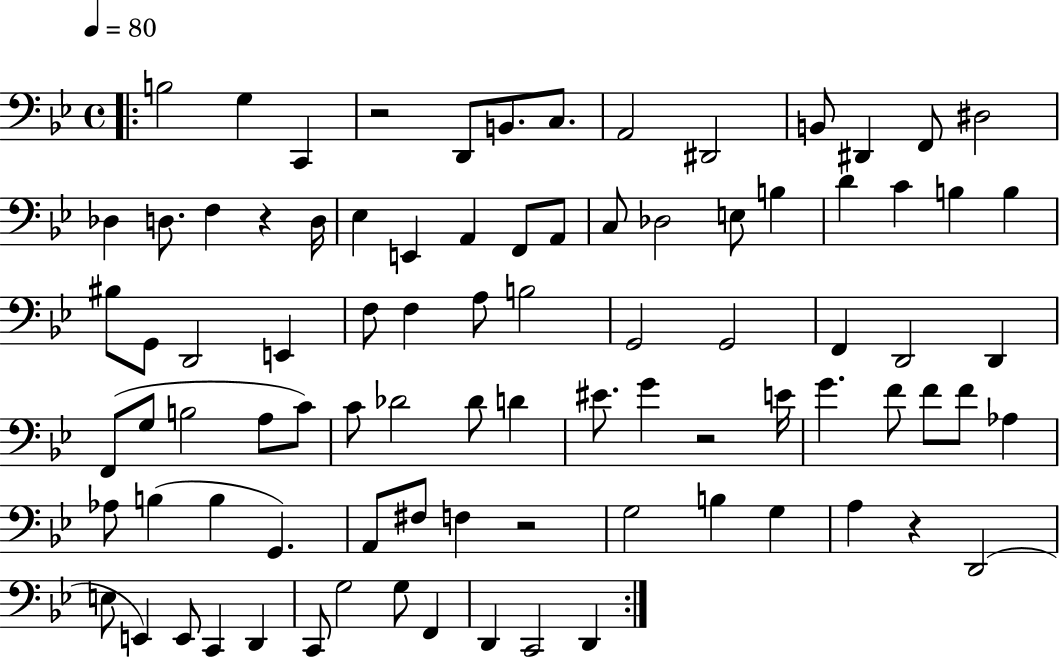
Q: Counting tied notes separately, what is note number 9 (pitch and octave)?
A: B2